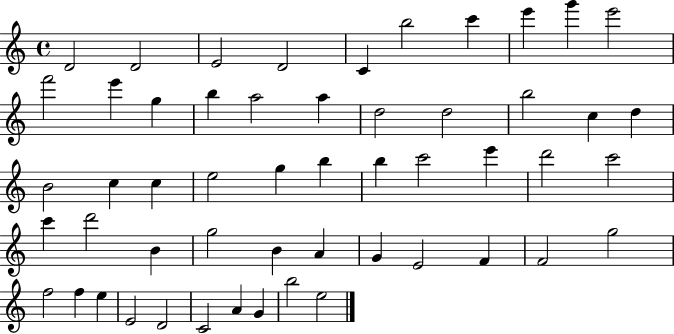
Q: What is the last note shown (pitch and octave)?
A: E5